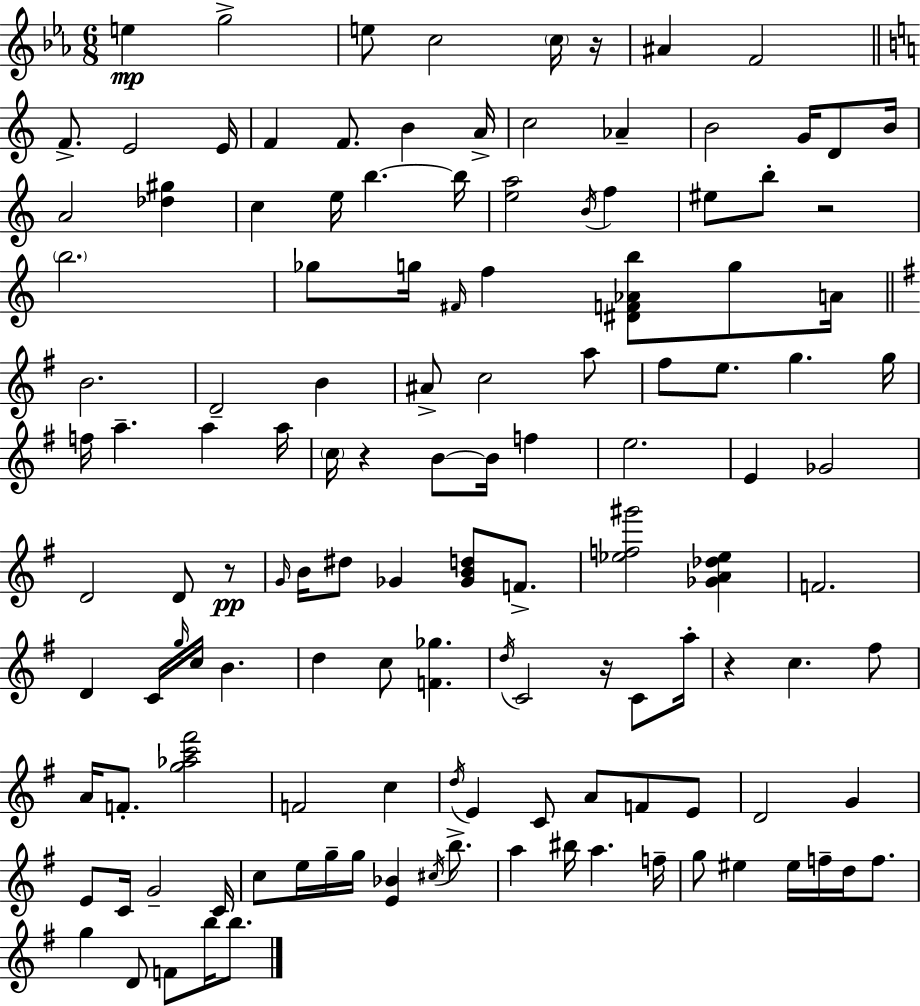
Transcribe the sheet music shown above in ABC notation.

X:1
T:
M:6/8
L:1/8
K:Eb
!mp!=e2 !accent!g4 | =e c4 c/2 z/2 | ^A2 F4 ||
K:C
!accent!F3/2 E4 E/2 | F2 F3/2 B2 !accent!A/2 | c4 !tenuto!_A2 | B4 G/2 D B/2 |
A4 [_d^g]2 | c2 e/2 b3- b/2 | [ea]4 {/B/2} f2 | ^e .b z4 |
b6 | _g =g/2 {^F/2} =f2 [^D=F_Ab] =g =A/2 ||
K:Em
B6 | !tenuto!D4 B2 | !accent!^A c4 =a | f e3/2 g3 g/2 |
=f/2 !tenuto!a3 a2 a/2 | c/2 z2 B- B/2 =f2 | e6 | E2 _G4 |
D4 D !pp!z | {G/2} B/2 ^d _G2 [_GB=d] !accent!=F3/2 | [_e=f^g']4 [_GA_d_e]2 | =F6 |
D2 C/2 {g/2} c/2 B3 | d2 c [=F_g]3 | {/d/2} C4 z/2 C .a/2 | z2 c3 f |
A/2 .=F3/2 [g_ac'^f']4 | =F4 c2 | {/d/2} E2 C A =F E | D4 G2 |
E C/2 !tenuto!G4 C/2 | c e/2 !tenuto!g/2 g/2 [E_B]2 {/^c/2} !accent!=b3/2 | a2 ^b/2 a3 !tenuto!=f/2 | g ^e2 ^e/2 !tenuto!=f/2 d/2 =f3/2 |
g2 D =F b/2 b3/2 |]